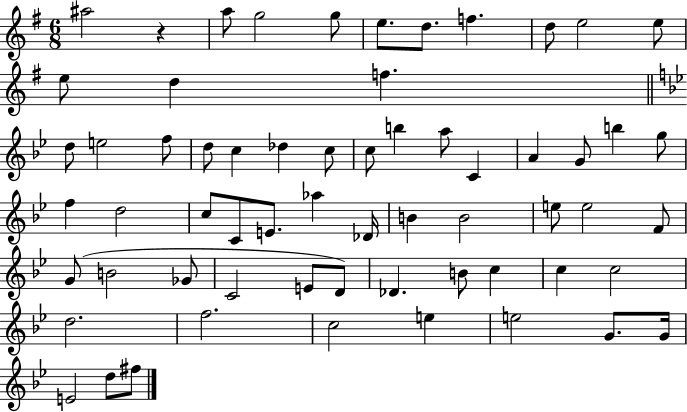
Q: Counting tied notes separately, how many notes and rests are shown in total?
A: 62